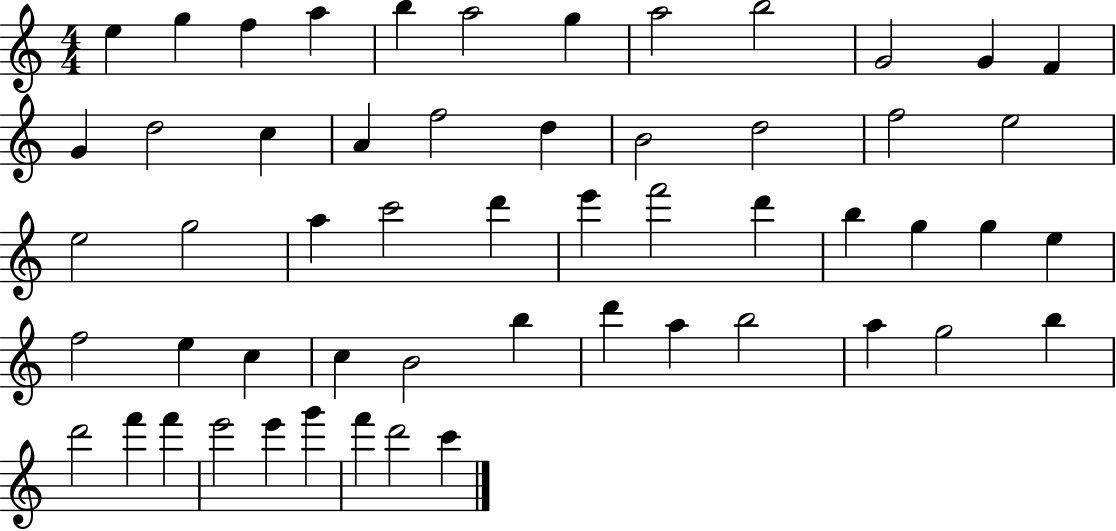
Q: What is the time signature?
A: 4/4